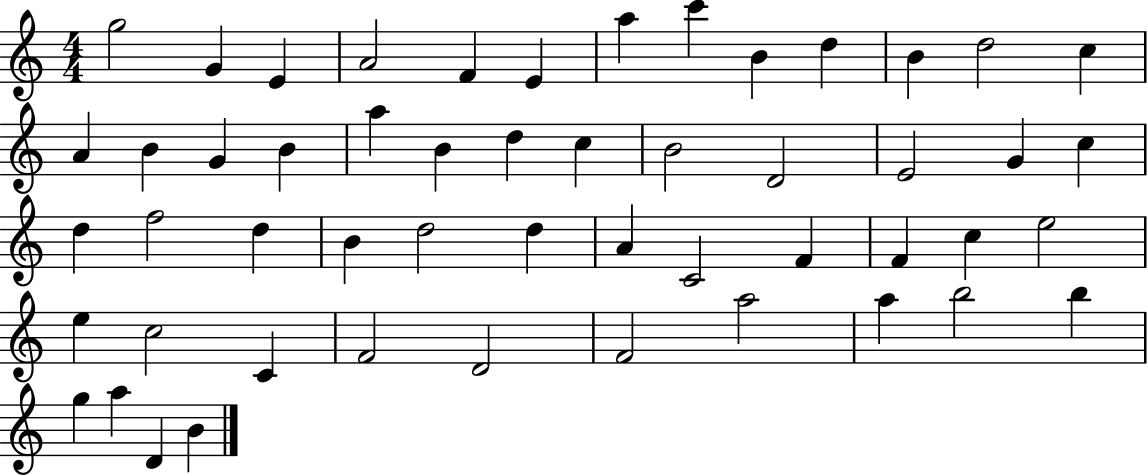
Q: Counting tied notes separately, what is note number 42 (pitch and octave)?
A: F4